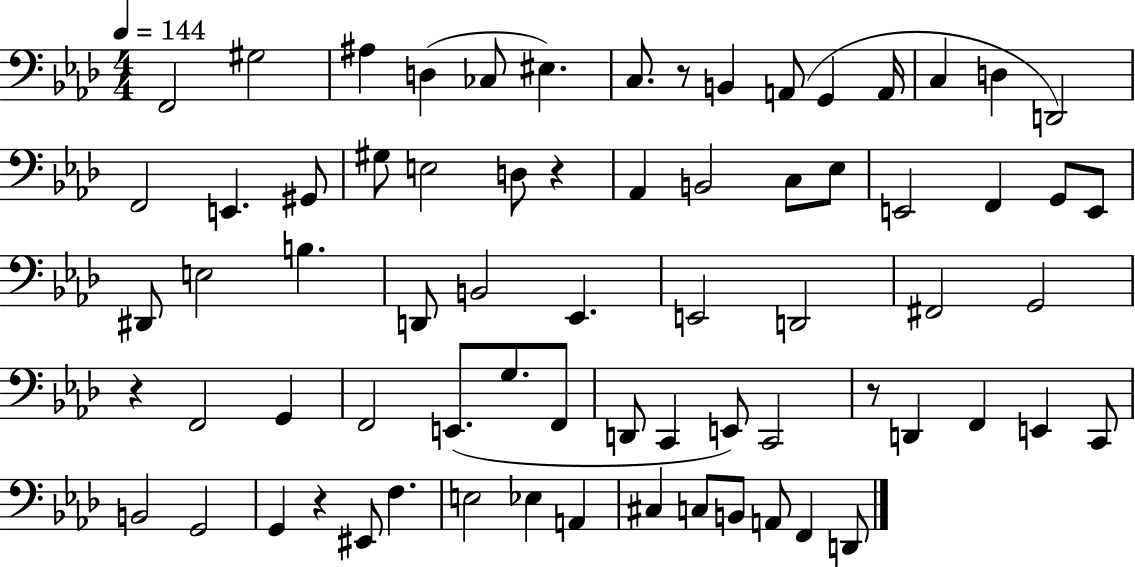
F2/h G#3/h A#3/q D3/q Cb3/e E#3/q. C3/e. R/e B2/q A2/e G2/q A2/s C3/q D3/q D2/h F2/h E2/q. G#2/e G#3/e E3/h D3/e R/q Ab2/q B2/h C3/e Eb3/e E2/h F2/q G2/e E2/e D#2/e E3/h B3/q. D2/e B2/h Eb2/q. E2/h D2/h F#2/h G2/h R/q F2/h G2/q F2/h E2/e. G3/e. F2/e D2/e C2/q E2/e C2/h R/e D2/q F2/q E2/q C2/e B2/h G2/h G2/q R/q E#2/e F3/q. E3/h Eb3/q A2/q C#3/q C3/e B2/e A2/e F2/q D2/e